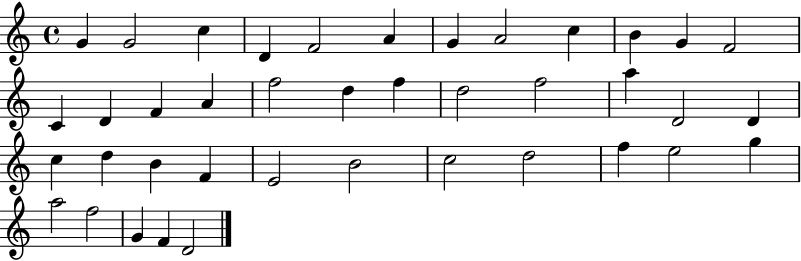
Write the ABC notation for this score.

X:1
T:
M:C
L:1/8
K:C
G2 G4 c2 | D2 F4 A2 | G2 A4 c2 | B2 G2 F4 |
C2 D2 F2 A2 | f4 d2 f2 | d4 f4 | a2 D4 D2 |
c2 d2 B2 F2 | E4 B4 | c4 d4 | f2 e4 g2 |
a4 f4 | G2 F2 D4 |]